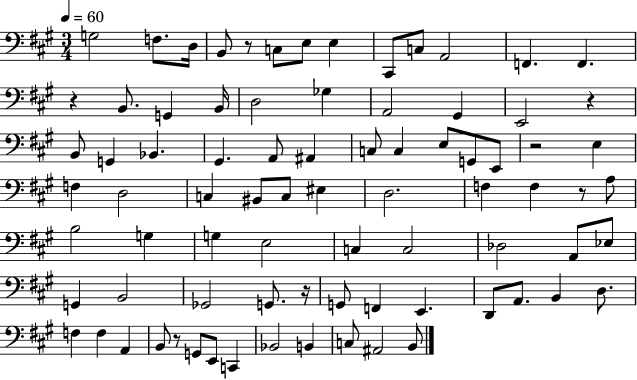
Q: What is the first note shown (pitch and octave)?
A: G3